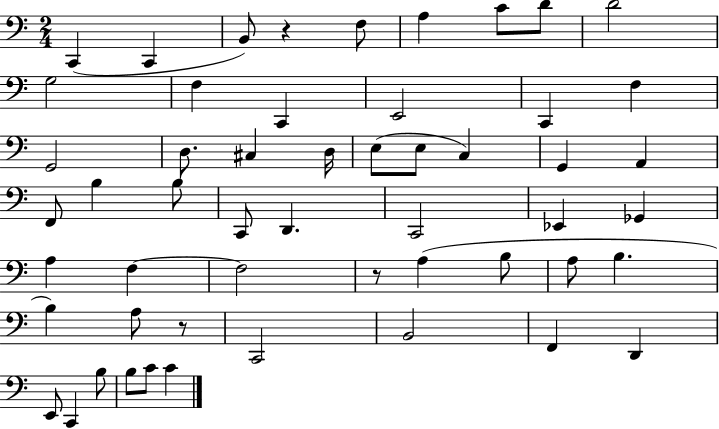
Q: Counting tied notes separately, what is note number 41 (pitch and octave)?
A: C2